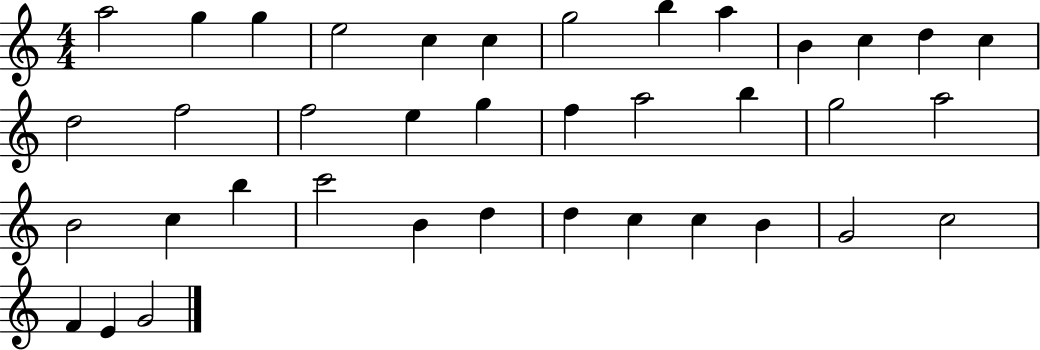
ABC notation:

X:1
T:
M:4/4
L:1/8
K:C
a4 g2 g2 | e4 c2 c2 | g4 b2 a2 | B2 c2 d2 c2 |
d4 f4 | f4 e2 g2 | f2 a4 b2 | g4 a4 |
B4 c2 b2 | c'4 B2 d2 | d2 c2 c2 B2 | G4 c4 |
F2 E2 G4 |]